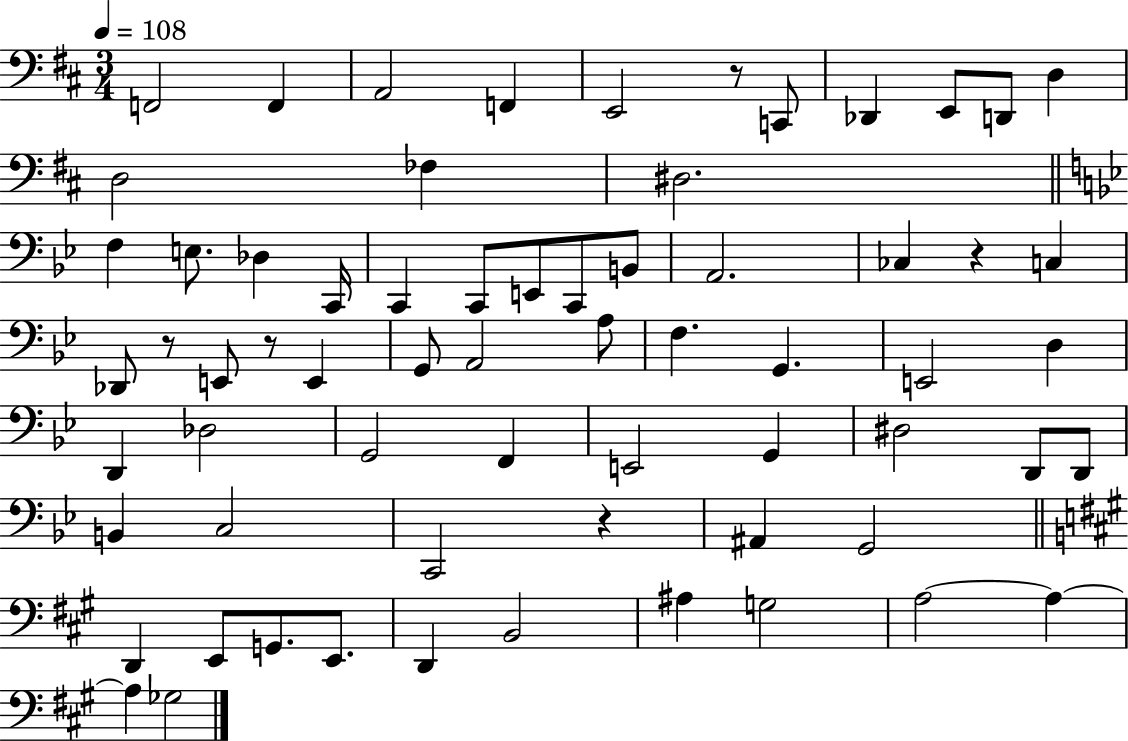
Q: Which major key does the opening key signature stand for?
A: D major